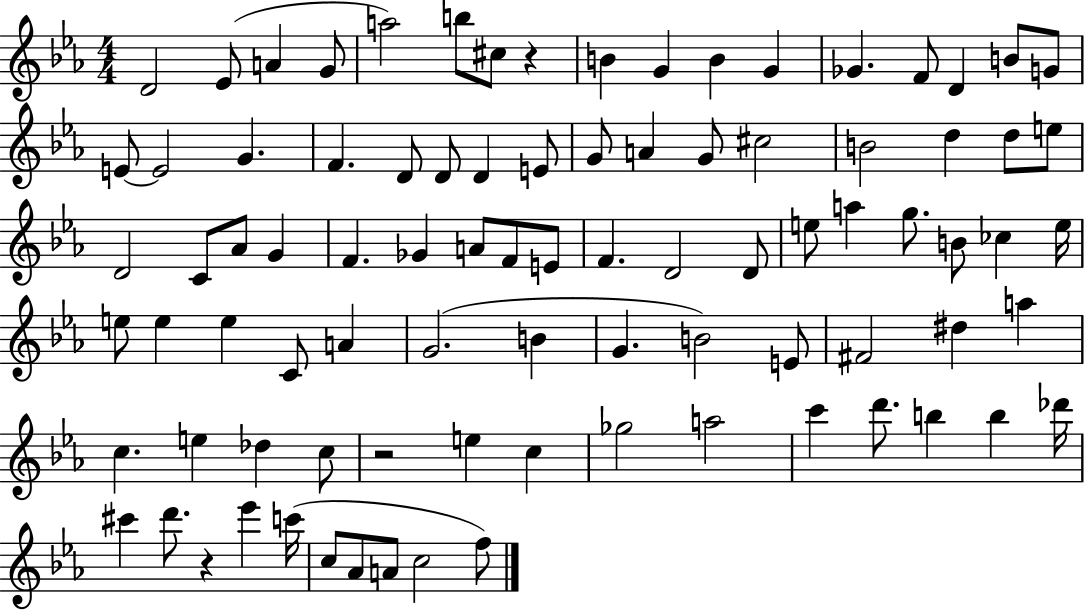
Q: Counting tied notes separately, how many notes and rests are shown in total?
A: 88